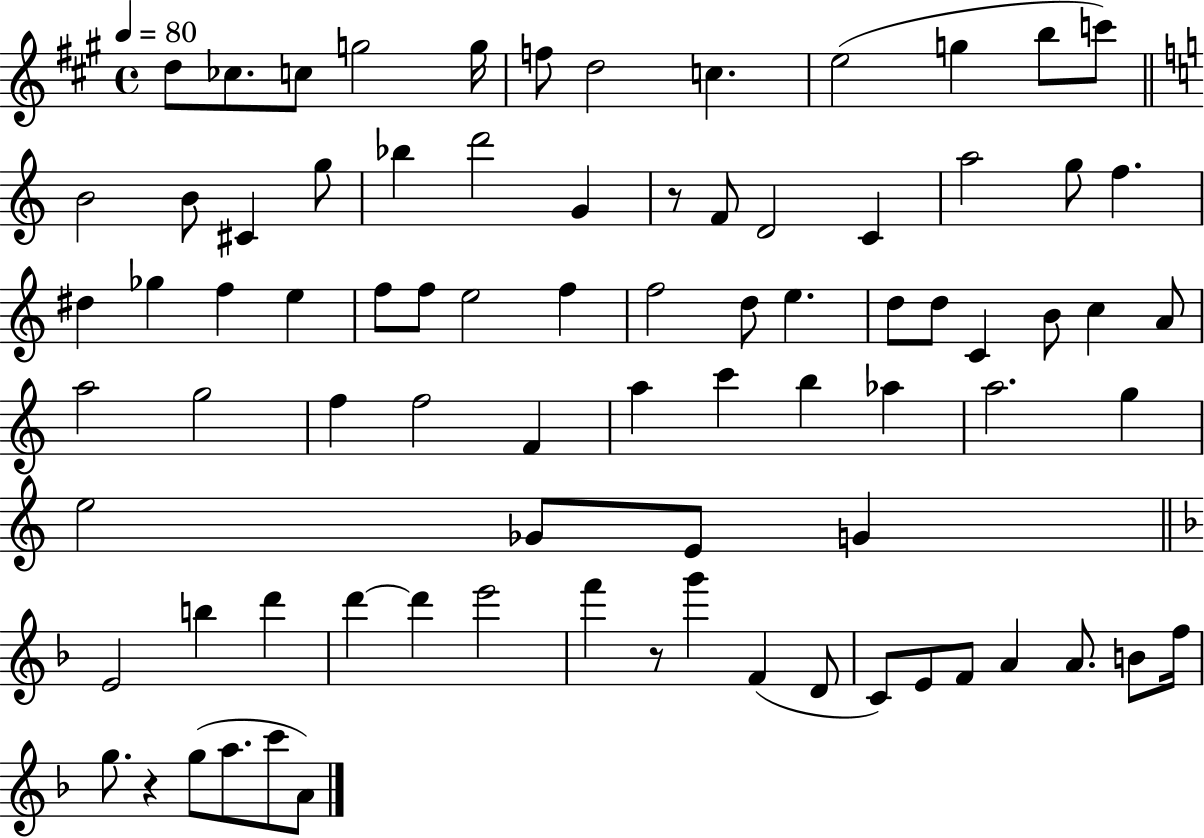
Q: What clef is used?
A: treble